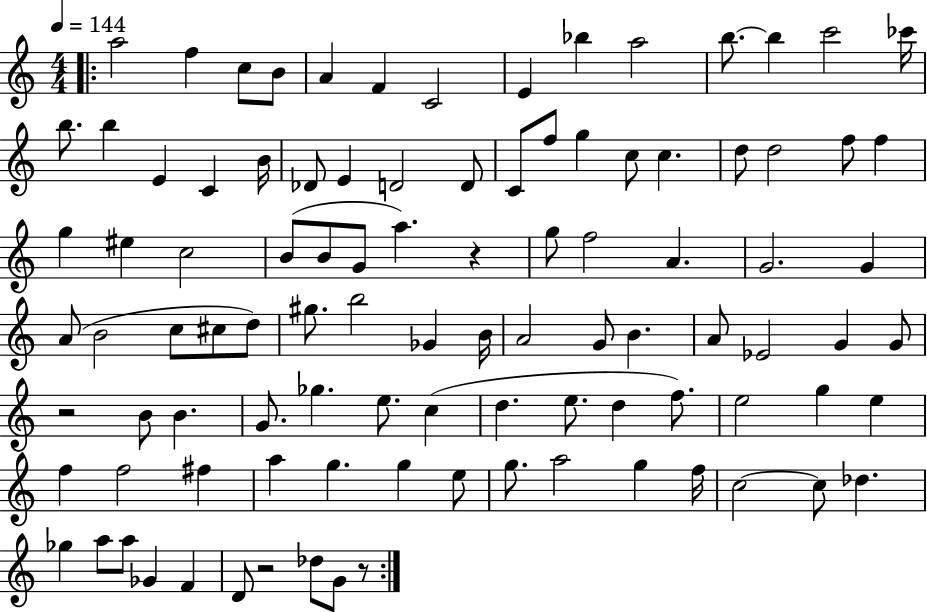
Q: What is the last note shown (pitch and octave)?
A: G4